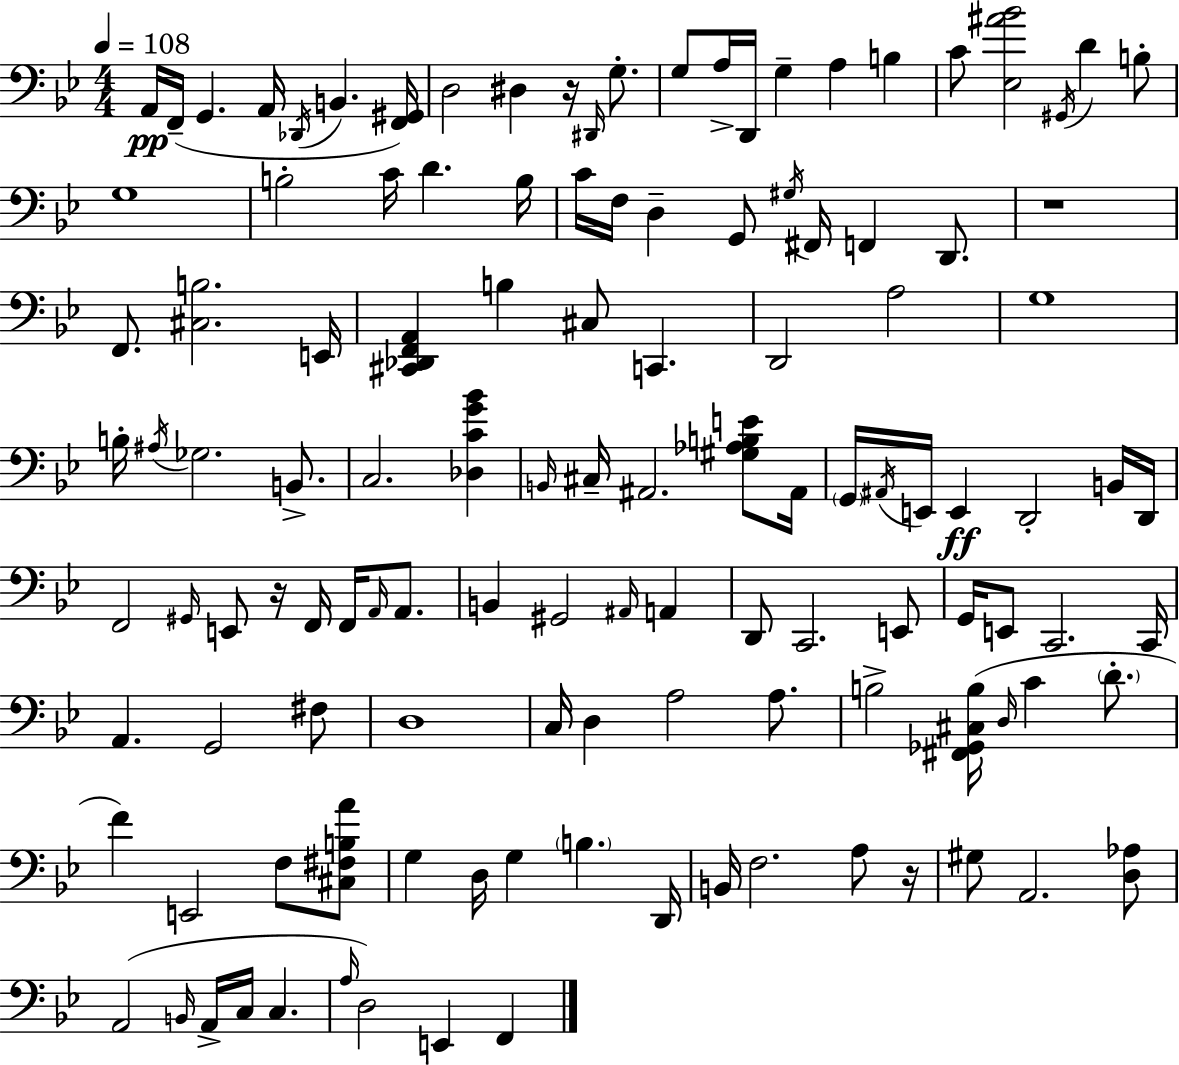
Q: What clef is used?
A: bass